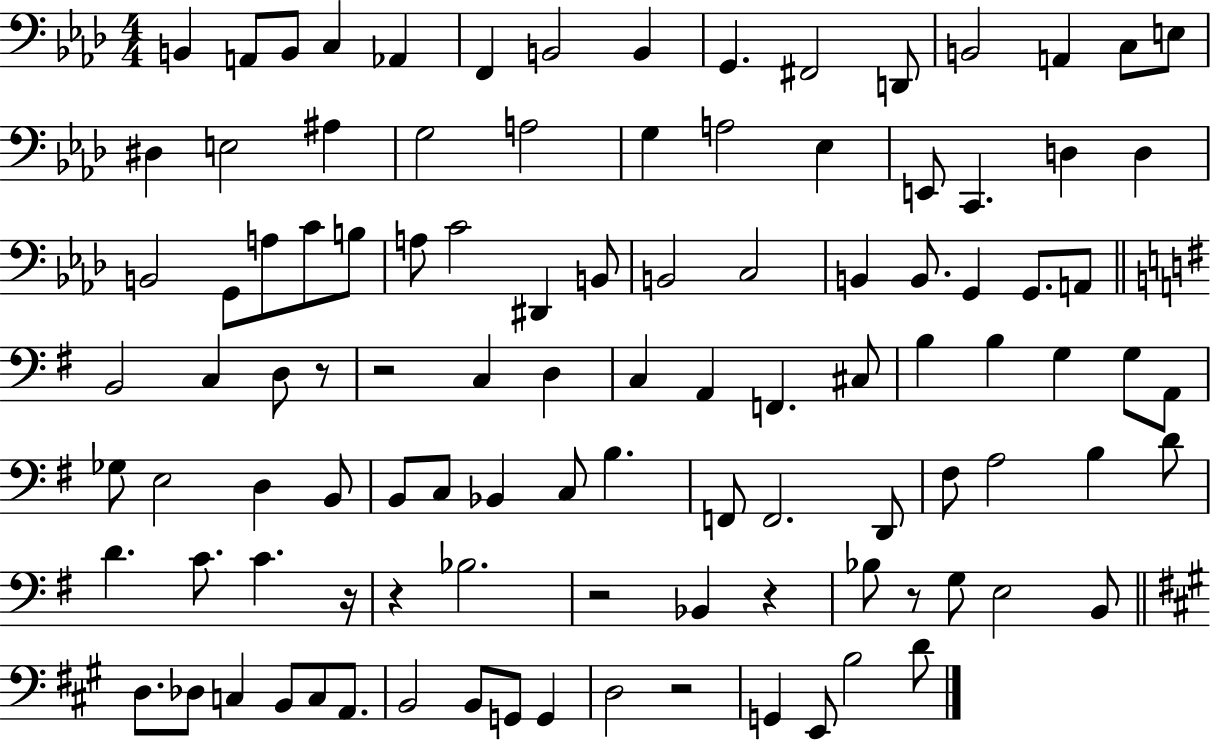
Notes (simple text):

B2/q A2/e B2/e C3/q Ab2/q F2/q B2/h B2/q G2/q. F#2/h D2/e B2/h A2/q C3/e E3/e D#3/q E3/h A#3/q G3/h A3/h G3/q A3/h Eb3/q E2/e C2/q. D3/q D3/q B2/h G2/e A3/e C4/e B3/e A3/e C4/h D#2/q B2/e B2/h C3/h B2/q B2/e. G2/q G2/e. A2/e B2/h C3/q D3/e R/e R/h C3/q D3/q C3/q A2/q F2/q. C#3/e B3/q B3/q G3/q G3/e A2/e Gb3/e E3/h D3/q B2/e B2/e C3/e Bb2/q C3/e B3/q. F2/e F2/h. D2/e F#3/e A3/h B3/q D4/e D4/q. C4/e. C4/q. R/s R/q Bb3/h. R/h Bb2/q R/q Bb3/e R/e G3/e E3/h B2/e D3/e. Db3/e C3/q B2/e C3/e A2/e. B2/h B2/e G2/e G2/q D3/h R/h G2/q E2/e B3/h D4/e